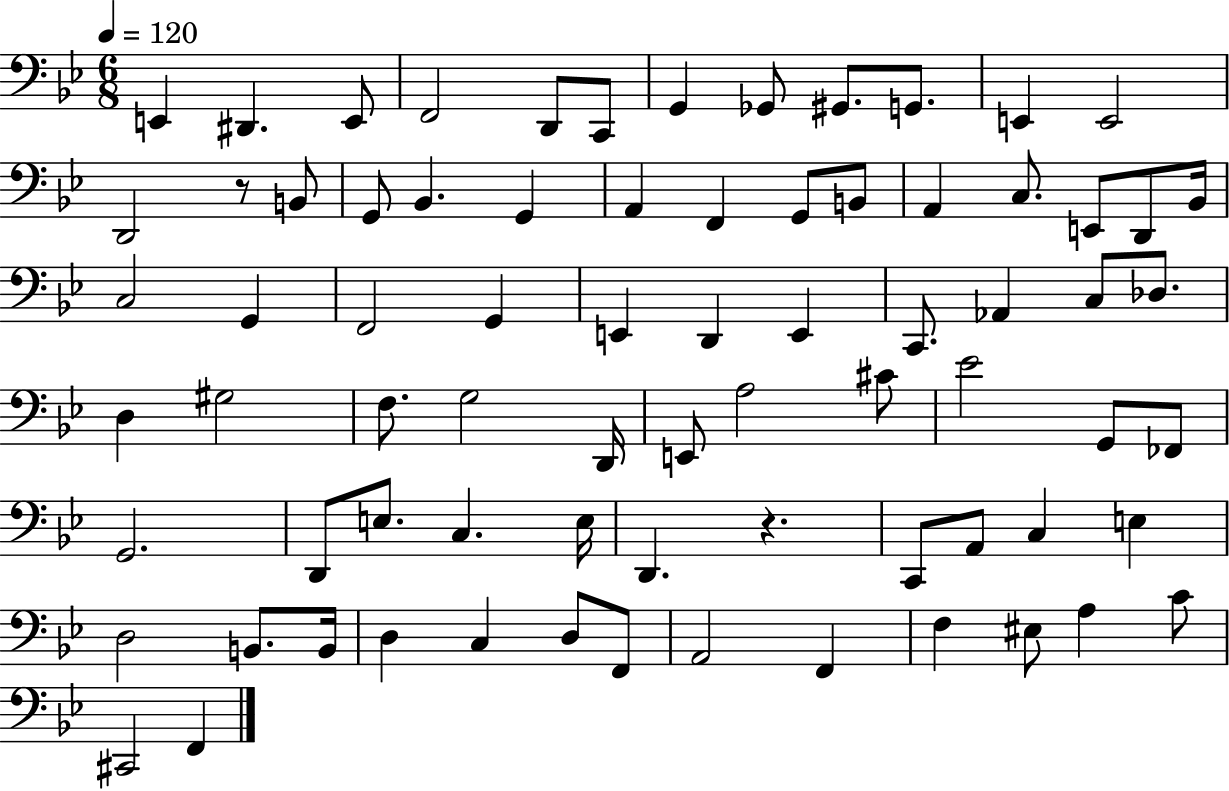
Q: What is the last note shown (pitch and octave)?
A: F2